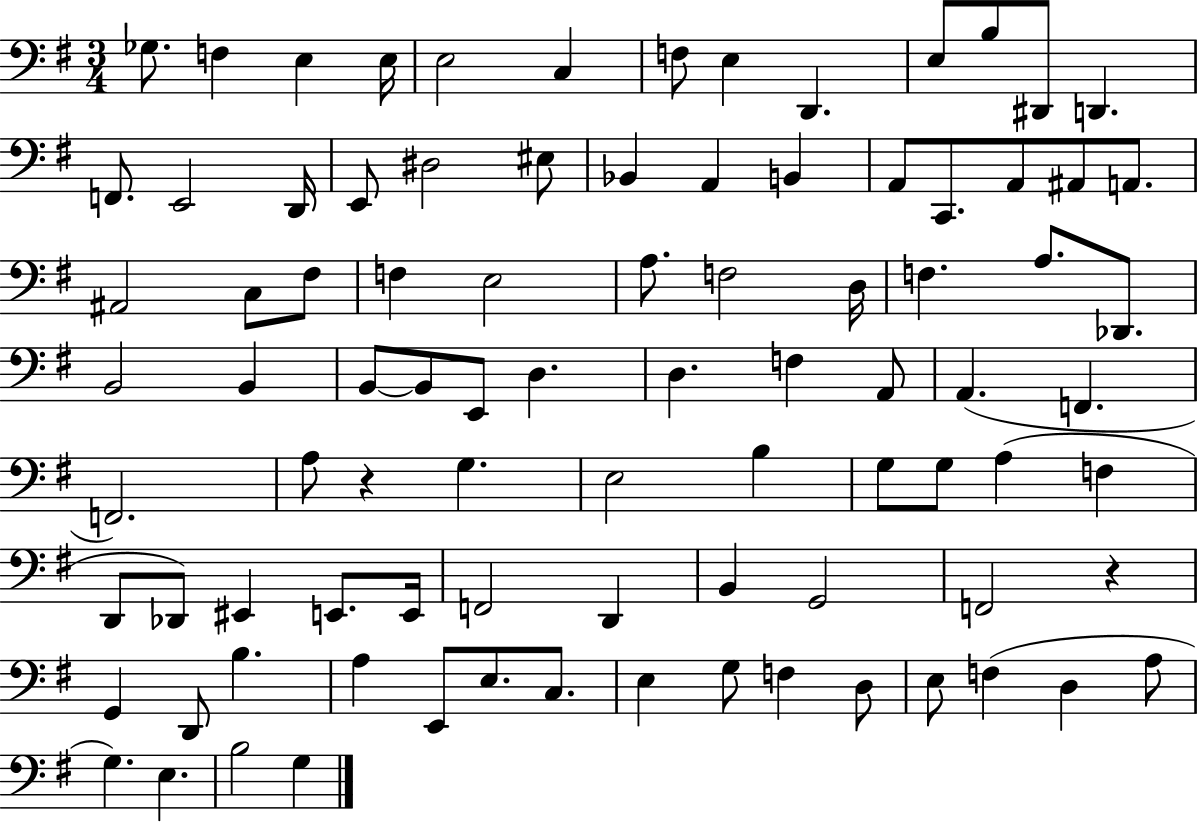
{
  \clef bass
  \numericTimeSignature
  \time 3/4
  \key g \major
  ges8. f4 e4 e16 | e2 c4 | f8 e4 d,4. | e8 b8 dis,8 d,4. | \break f,8. e,2 d,16 | e,8 dis2 eis8 | bes,4 a,4 b,4 | a,8 c,8. a,8 ais,8 a,8. | \break ais,2 c8 fis8 | f4 e2 | a8. f2 d16 | f4. a8. des,8. | \break b,2 b,4 | b,8~ b,8 e,8 d4. | d4. f4 a,8 | a,4.( f,4. | \break f,2.) | a8 r4 g4. | e2 b4 | g8 g8 a4( f4 | \break d,8 des,8) eis,4 e,8. e,16 | f,2 d,4 | b,4 g,2 | f,2 r4 | \break g,4 d,8 b4. | a4 e,8 e8. c8. | e4 g8 f4 d8 | e8 f4( d4 a8 | \break g4.) e4. | b2 g4 | \bar "|."
}